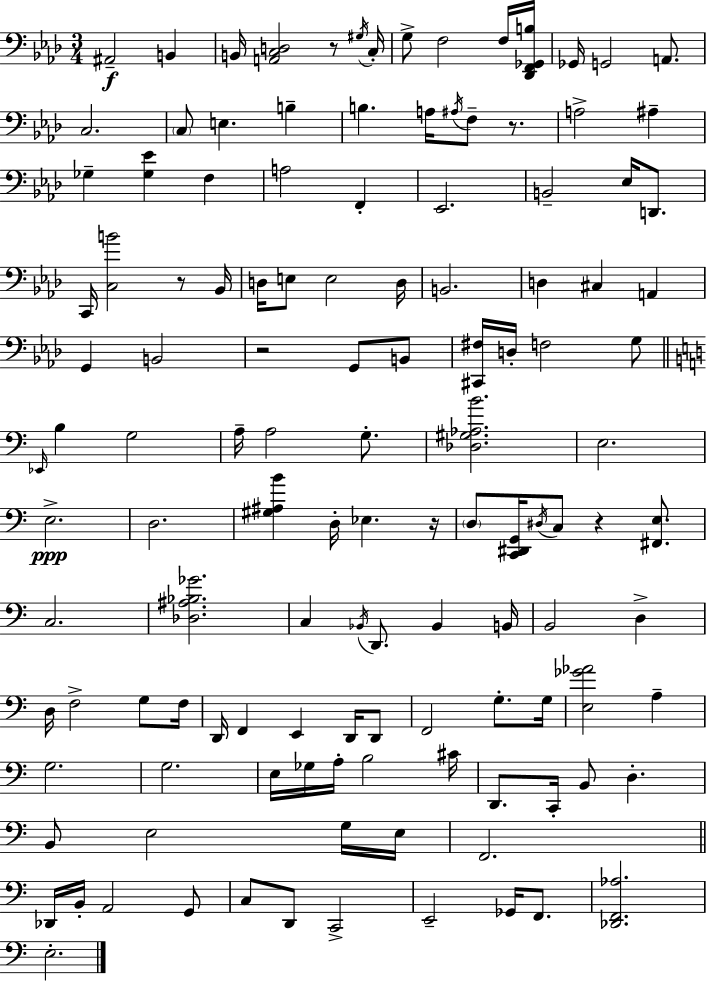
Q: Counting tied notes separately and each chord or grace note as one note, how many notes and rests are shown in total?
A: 126